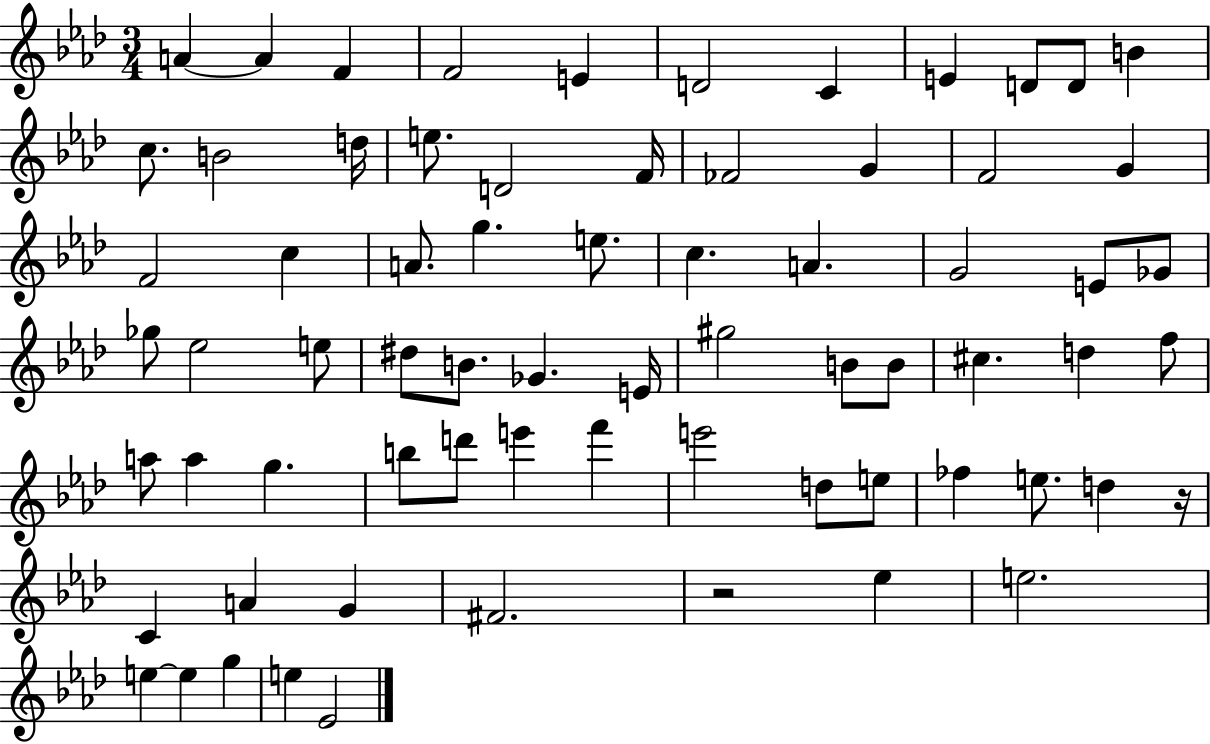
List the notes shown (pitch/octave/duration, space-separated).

A4/q A4/q F4/q F4/h E4/q D4/h C4/q E4/q D4/e D4/e B4/q C5/e. B4/h D5/s E5/e. D4/h F4/s Fb4/h G4/q F4/h G4/q F4/h C5/q A4/e. G5/q. E5/e. C5/q. A4/q. G4/h E4/e Gb4/e Gb5/e Eb5/h E5/e D#5/e B4/e. Gb4/q. E4/s G#5/h B4/e B4/e C#5/q. D5/q F5/e A5/e A5/q G5/q. B5/e D6/e E6/q F6/q E6/h D5/e E5/e Fb5/q E5/e. D5/q R/s C4/q A4/q G4/q F#4/h. R/h Eb5/q E5/h. E5/q E5/q G5/q E5/q Eb4/h